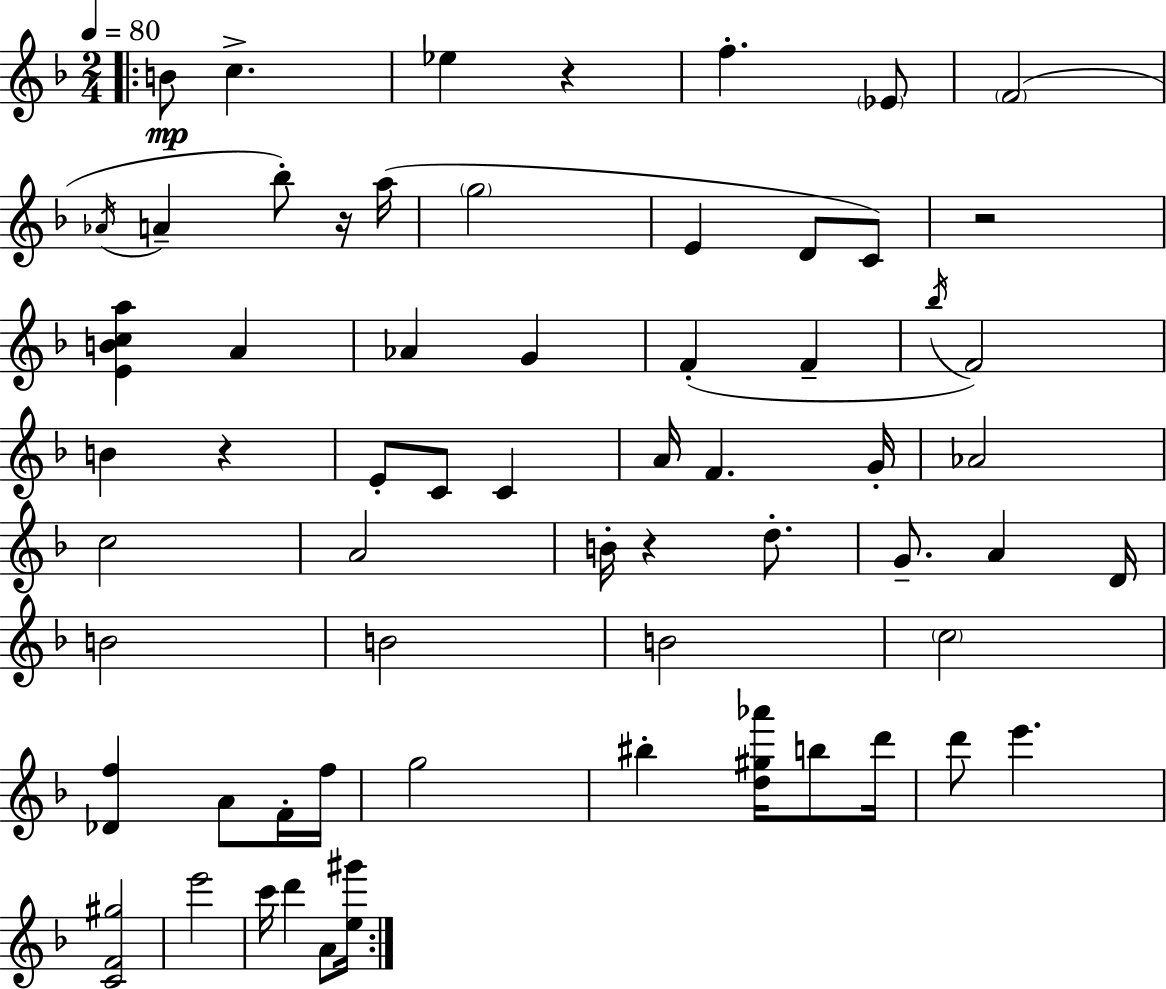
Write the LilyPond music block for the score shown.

{
  \clef treble
  \numericTimeSignature
  \time 2/4
  \key f \major
  \tempo 4 = 80
  \repeat volta 2 { \bar ".|:" b'8\mp c''4.-> | ees''4 r4 | f''4.-. \parenthesize ees'8 | \parenthesize f'2( | \break \acciaccatura { aes'16 } a'4-- bes''8-.) r16 a''16( | \parenthesize g''2 | e'4 d'8 c'8) | r2 | \break <e' b' c'' a''>4 a'4 | aes'4 g'4 | f'4-.( f'4-- | \acciaccatura { bes''16 } f'2) | \break b'4 r4 | e'8-. c'8 c'4 | a'16 f'4. g'16-. | aes'2 | \break c''2 | a'2 | b'16-. r4 d''8.-. | g'8.-- a'4 d'16 | \break b'2 | b'2 | b'2 | \parenthesize c''2 | \break <des' f''>4 a'8 f'16-. f''16 | g''2 | bis''4-. <d'' gis'' aes'''>16 b''8 d'''16 | d'''8 e'''4. | \break <c' f' gis''>2 | e'''2 | c'''16 d'''4 a'8 <e'' gis'''>16 | }
}